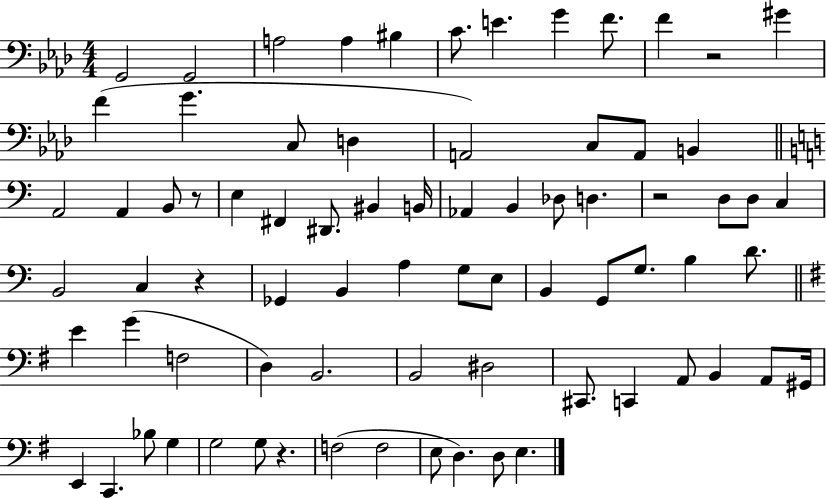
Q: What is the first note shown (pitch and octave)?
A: G2